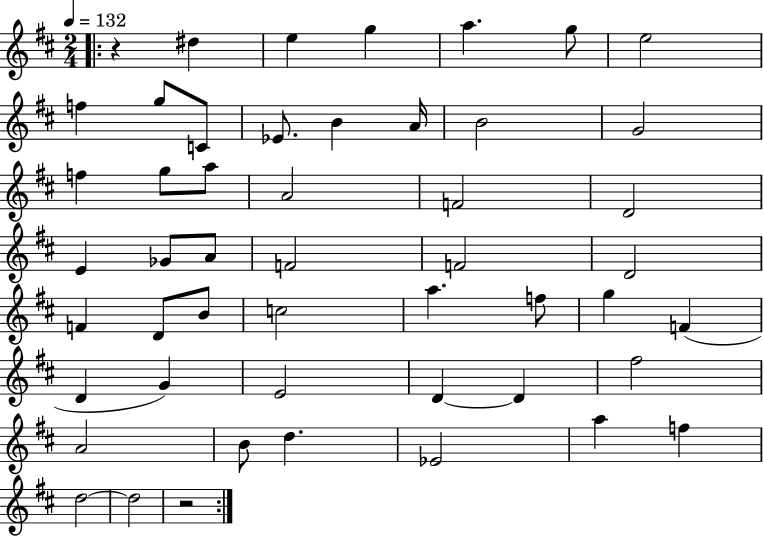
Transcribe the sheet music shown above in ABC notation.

X:1
T:
M:2/4
L:1/8
Q:1/4=132
K:D
|: z2 ^d2 | e2 g2 | a3 g | e4 |
=f2 g =C | _E3/2 B2 A/2 | B4 | G4 |
=f2 g a | A4 | =F4 | D4 |
E2 _G A | =F4 | =F4 | D4 |
=F2 D B | =c4 | a3 =f | g2 (=F2 |
D2 G2) | E4 | D2- D2 | f4 |
A4 | B d3 | _E4 | a2 =f2 |
d4- | d4 | z4 :|